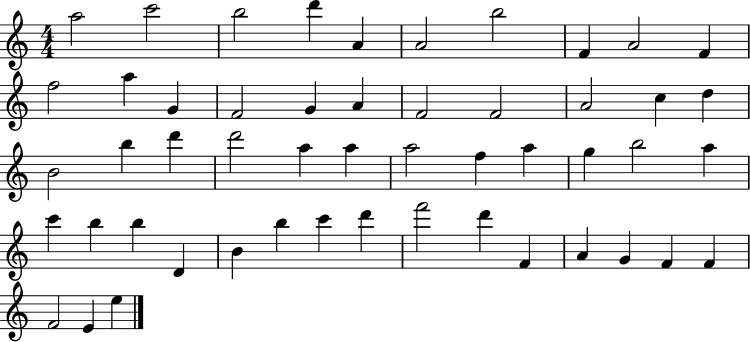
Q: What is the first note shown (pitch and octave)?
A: A5